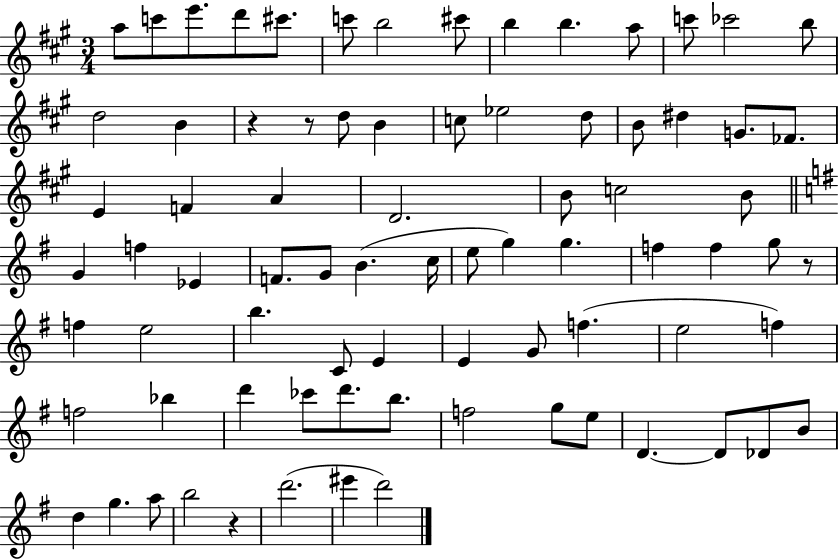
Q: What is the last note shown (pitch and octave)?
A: D6